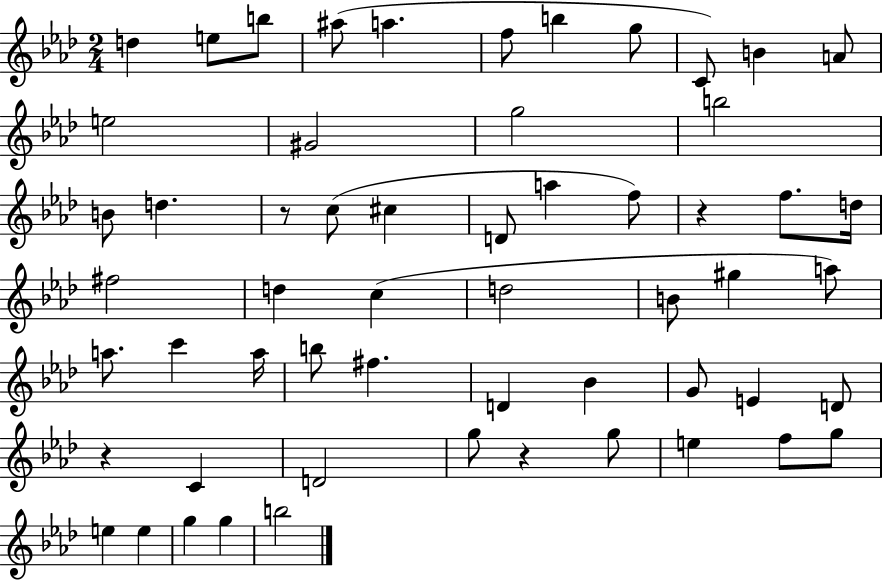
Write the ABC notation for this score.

X:1
T:
M:2/4
L:1/8
K:Ab
=d2 =e =b | (^a =a3 | f =b2 g | C) =B2 =A |
=e4 | ^G4 | g4 | =b4 |
=B =d3 | z (c ^c2 | =D =a2 f) | z2 f3/2 =d/2 |
^f4 | =d2 (c2 | =d4 | =B ^g2 =a) |
=a3/2 c'2 =a/2 | =b ^f3 | =D2 B2 | G =E2 =D |
z2 C2 | =D4 | g z2 g | =e2 f g |
=e2 =e2 | g2 g2 | =b4 |]